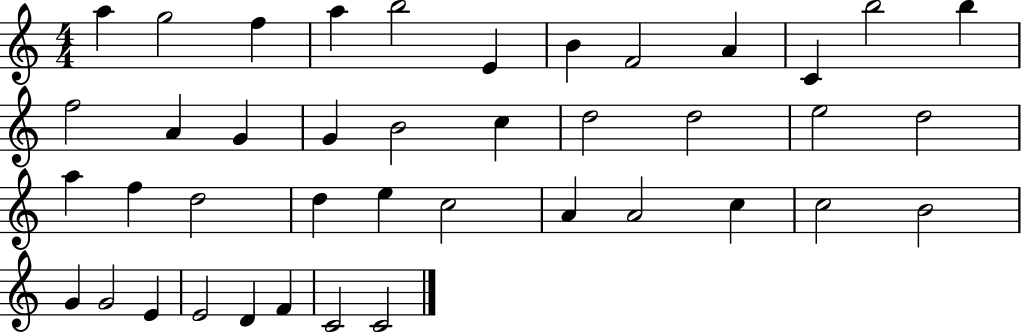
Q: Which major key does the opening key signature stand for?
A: C major